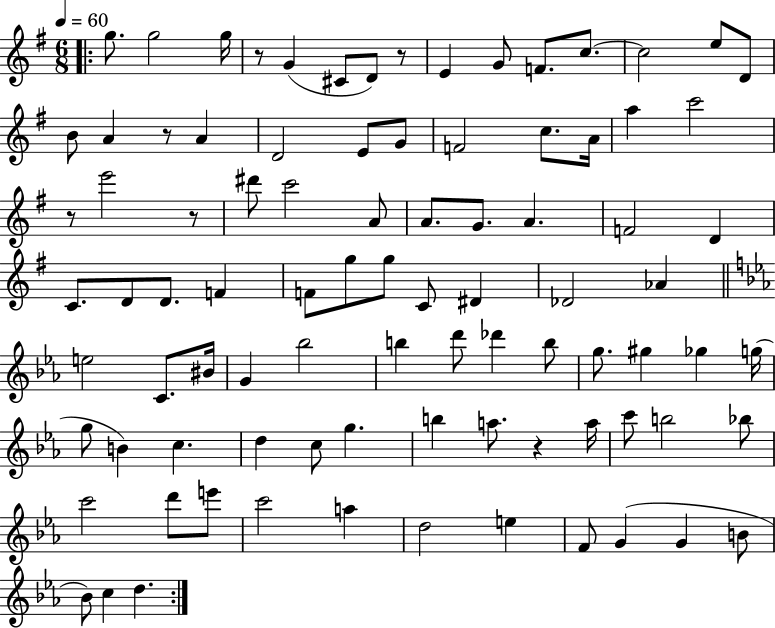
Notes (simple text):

G5/e. G5/h G5/s R/e G4/q C#4/e D4/e R/e E4/q G4/e F4/e. C5/e. C5/h E5/e D4/e B4/e A4/q R/e A4/q D4/h E4/e G4/e F4/h C5/e. A4/s A5/q C6/h R/e E6/h R/e D#6/e C6/h A4/e A4/e. G4/e. A4/q. F4/h D4/q C4/e. D4/e D4/e. F4/q F4/e G5/e G5/e C4/e D#4/q Db4/h Ab4/q E5/h C4/e. B#4/s G4/q Bb5/h B5/q D6/e Db6/q B5/e G5/e. G#5/q Gb5/q G5/s G5/e B4/q C5/q. D5/q C5/e G5/q. B5/q A5/e. R/q A5/s C6/e B5/h Bb5/e C6/h D6/e E6/e C6/h A5/q D5/h E5/q F4/e G4/q G4/q B4/e Bb4/e C5/q D5/q.